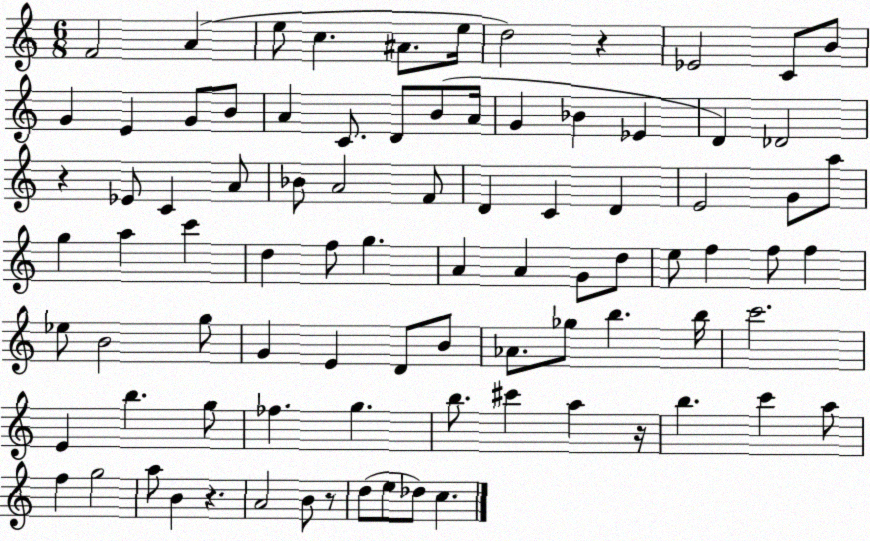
X:1
T:
M:6/8
L:1/8
K:C
F4 (A2 | e c3 ^A3/2 e/2 | d4) z2 | _E4 C B |
G2 E2 G B | A2 C3/2 D (B A/2 | G2 _B2 _E2 | D2) _D4 |
z2 _E C2 A | _B A4 F | D2 C2 D2 | E4 G a |
g2 a2 c'2 | d2 f g3 | A2 A2 G d | e f2 f f2 |
_e B4 g | G2 E2 D B | _A3/2 _g b3 b/2 | c'6 |
E2 b3 g | _f3 g3 | b3/2 ^c'2 a2 z/2 | b3 c'2 a |
f2 g4 | a B2 z3 | A4 B z | (d e _d) c3 |]